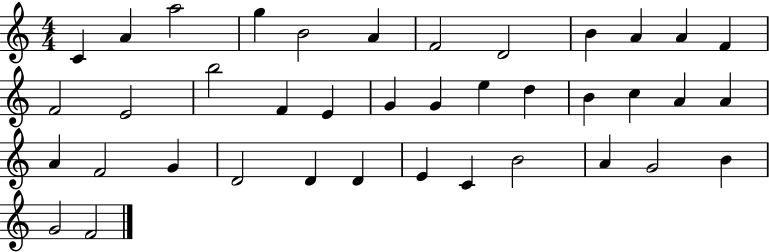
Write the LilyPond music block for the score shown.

{
  \clef treble
  \numericTimeSignature
  \time 4/4
  \key c \major
  c'4 a'4 a''2 | g''4 b'2 a'4 | f'2 d'2 | b'4 a'4 a'4 f'4 | \break f'2 e'2 | b''2 f'4 e'4 | g'4 g'4 e''4 d''4 | b'4 c''4 a'4 a'4 | \break a'4 f'2 g'4 | d'2 d'4 d'4 | e'4 c'4 b'2 | a'4 g'2 b'4 | \break g'2 f'2 | \bar "|."
}